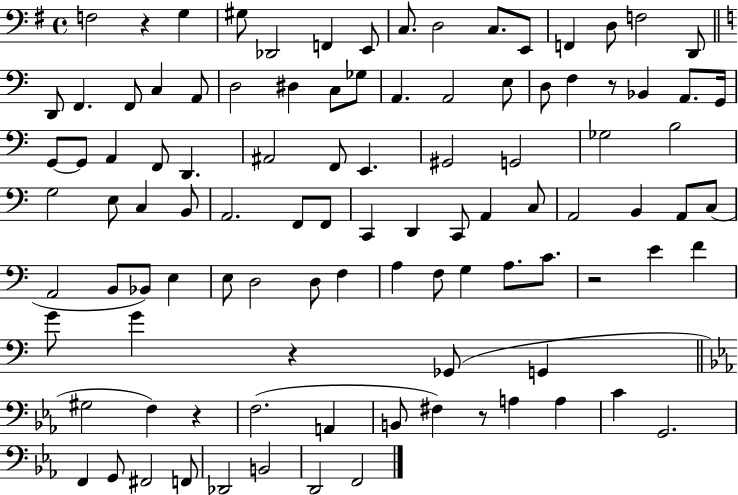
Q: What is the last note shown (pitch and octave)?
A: F2